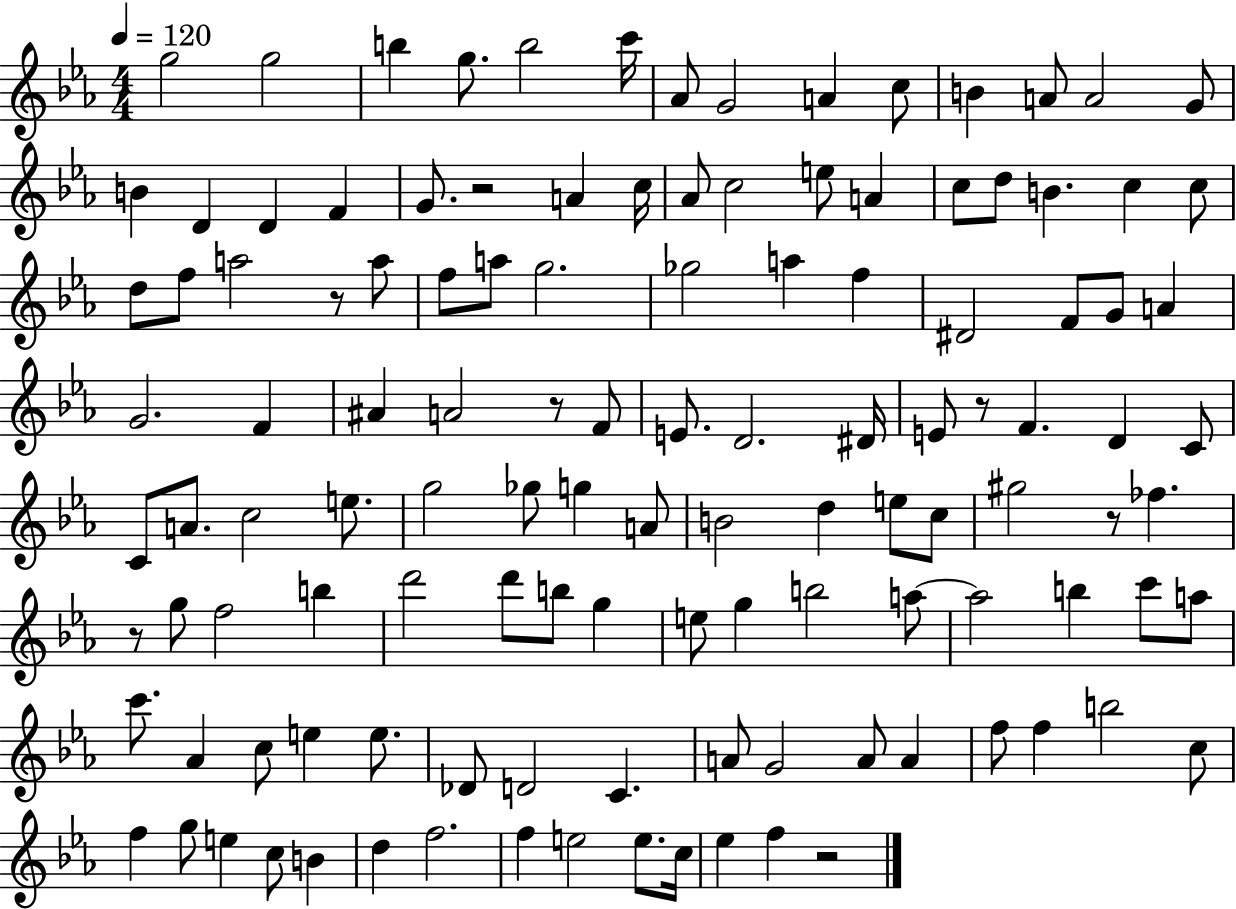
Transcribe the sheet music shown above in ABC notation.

X:1
T:
M:4/4
L:1/8
Q:1/4=120
K:Eb
g4 g4 | =b2 g3/2 =b4 c'/2 | A G4 =A2 c | =B2 =A =A4 G |
=B2 D2 D2 F2 | G3/2 z4 =A2 c/2 | A c4 =e =A2 | c d =B3 c2 c |
d f =a4 z =a | f =a g6 | _g4 =a2 f2 | ^D4 F G =A2 |
G6 F2 | ^A2 =A4 z F | =E3/2 D6 ^D/2 | =E z F3 D2 C |
C =A3/2 c4 =e3/2 | g4 _g =g2 =A | =B4 d2 =e c | ^g4 z _f3 |
z g f4 =b2 | d'4 d' =b g2 | =e g2 =b4 =a- | =a4 =b2 c' =a |
c'3/2 A2 c =e2 =e3/2 | _D =D4 C3 | =A G4 =A =A2 | f f2 =b4 c |
f2 g =e2 c =B2 | d2 f6 | f2 =e4 =e3/2 c/2 | e2 f2 z4 |]